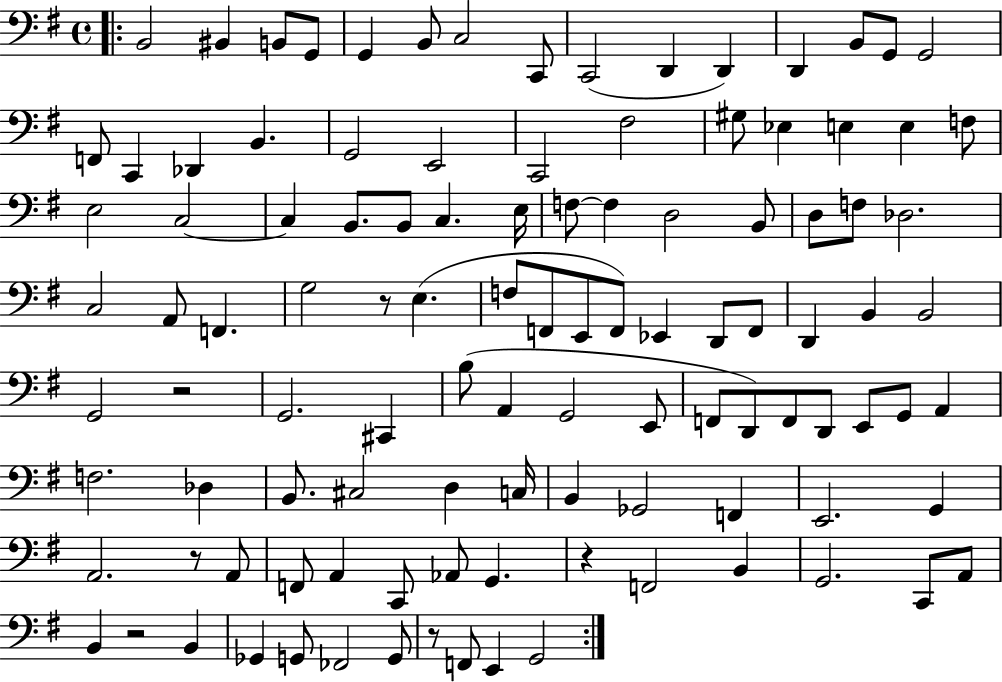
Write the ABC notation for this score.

X:1
T:
M:C
L:1/8
K:G clef=bass
|: B,,4 ^B,,2 =B,, G,, | G,,2 B,, C,4 C,, | (C,,4 D,,2 D,,2) | D,,2 B,, G,, G,,4 |
=F,, C,,2 _D,,2 B,,3 | G,,4 E,,4 | C,,4 F,4 | ^G, _E,2 =E,2 =E,2 =F, |
E,4 C,4- | C,2 B,,3/2 B,, C,3 E,/2 | =F,- =F,2 D,4 B,, | D, =F, _D,6 |
C,4 A,, =F,,3 | G,4 z (E,3 | =F, =F,, E,, =F,,) _E,,2 D,, =F,, | D,,2 B,,2 B,,4 |
G,,4 z4 | G,,6 ^C,,2 | (B, A,,2 G,,4 E,, | =F,, D,,) =F,, D,, E,, G,, A,,2 |
=F,6 _D,2 | B,,3/2 ^C,4 D,2 =C,/2 | B,,2 _G,,4 =F,,2 | E,,6 G,,2 |
A,,6 z A,, | =F,, A,,2 C,, _A,, G,,3 | z2 =F,,4 B,,2 | G,,6 C,, A,, |
B,,2 z4 B,,2 | _G,,2 =G,, _F,,4 =G,, | z =F,, E,,2 G,,4 :|